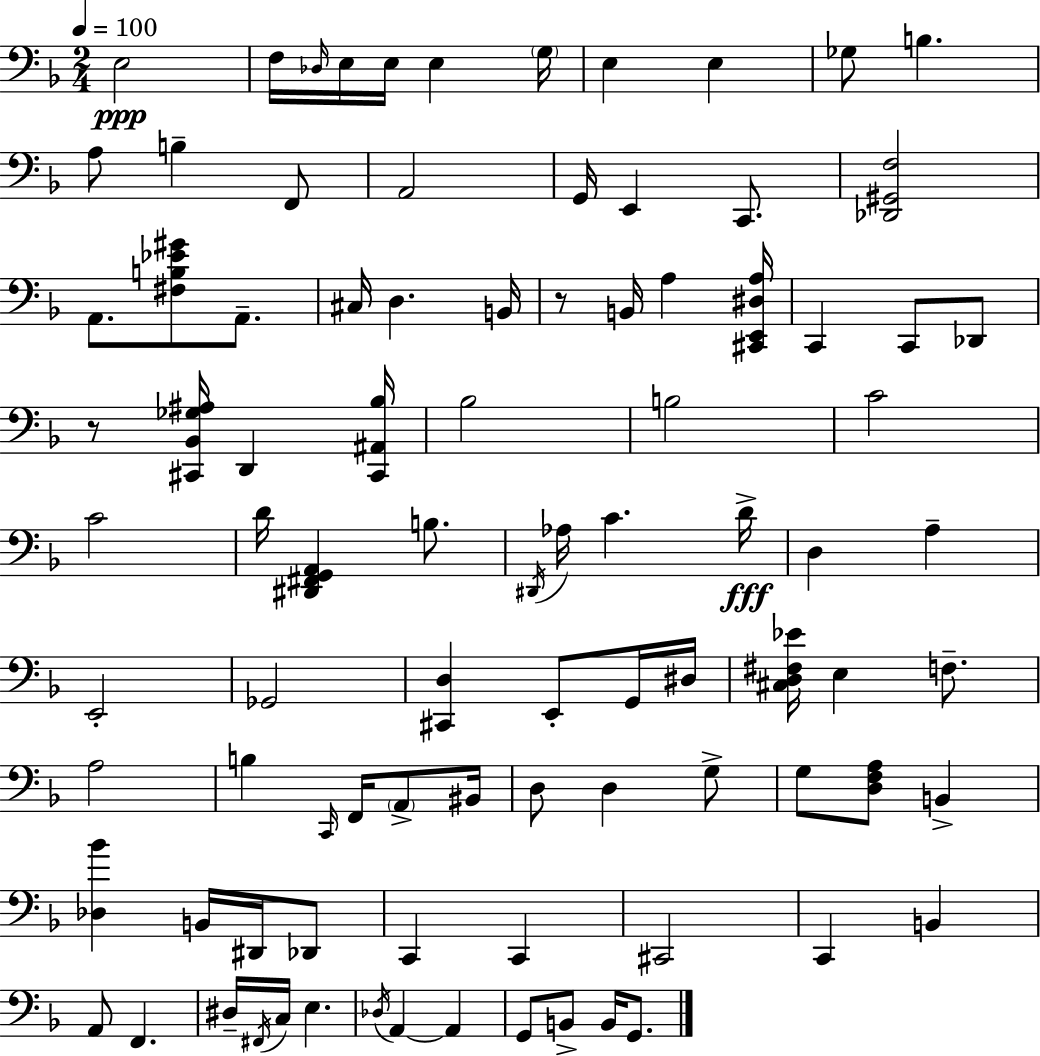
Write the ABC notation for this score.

X:1
T:
M:2/4
L:1/8
Q:1/4=100
K:F clef=bass
!ppp!E,4 | F,/2 {_D,/2} E,/2 E,/2 E,2 G,/2 | E,2 E,2 | _G, =B,3 |
A, !tenuto!=B,2 F,, | A,,4 | G,,/2 E,,2 C,,3/2 | [_D,,^G,,F,]4 |
A,,3/2 [^F,=B,_E^G] !tenuto!A,,3/2 | ^C,/2 D,3 =B,,/2 | z =B,,/2 A,2 [^C,,E,,^D,A,]/2 | C,,2 C,, _D,, |
z [^C,,B,,_G,^A,]/2 D,,2 [^C,,^A,,B,]/2 | B,4 | =B,4 | C4 |
C4 | D/2 [^D,,^F,,G,,A,,]2 =B,3/2 | {/^D,,/2} _A,/2 C3 !fff!!accent!=D/2 | D,2 !tenuto!A,2 |
.E,,4 | _G,,4 | [^C,,D,]2 .E,, G,,/2 ^D,/2 | [^C,D,^F,_E]/2 =E,2 !tenuto!=F,3/2 |
A,4 | =B,2 {C,,/2} F,,/2 !accent!A,, ^B,,/2 | D, D,2 !accent!G, | G, [D,F,A,] !accent!=B,,2 |
[_D,B]2 =B,,/2 ^D,,/2 _D,, | C,,2 C,,2 | ^C,,4 | C,,2 =B,,2 |
A,, F,,3 | !tenuto!^D,/2 {/^F,,/2} C,/2 E,3 | {/_D,/2} A,,2- A,,2 | G,, !accent!=B,, =B,,/2 G,,3/2 |]